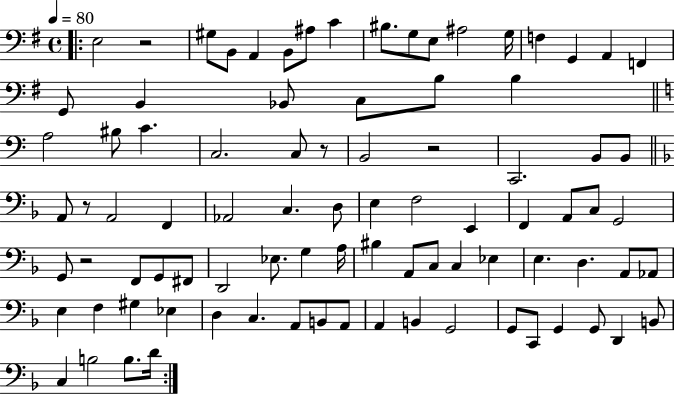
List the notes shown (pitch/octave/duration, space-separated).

E3/h R/h G#3/e B2/e A2/q B2/e A#3/e C4/q B#3/e. G3/e E3/e A#3/h G3/s F3/q G2/q A2/q F2/q G2/e B2/q Bb2/e C3/e B3/e B3/q A3/h B#3/e C4/q. C3/h. C3/e R/e B2/h R/h C2/h. B2/e B2/e A2/e R/e A2/h F2/q Ab2/h C3/q. D3/e E3/q F3/h E2/q F2/q A2/e C3/e G2/h G2/e R/h F2/e G2/e F#2/e D2/h Eb3/e. G3/q A3/s B#3/q A2/e C3/e C3/q Eb3/q E3/q. D3/q. A2/e Ab2/e E3/q F3/q G#3/q Eb3/q D3/q C3/q. A2/e B2/e A2/e A2/q B2/q G2/h G2/e C2/e G2/q G2/e D2/q B2/e C3/q B3/h B3/e. D4/s